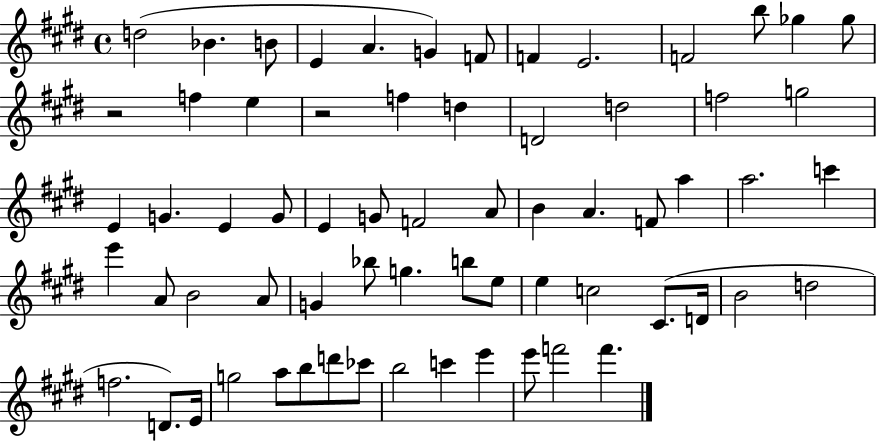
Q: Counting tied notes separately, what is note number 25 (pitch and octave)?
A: G4